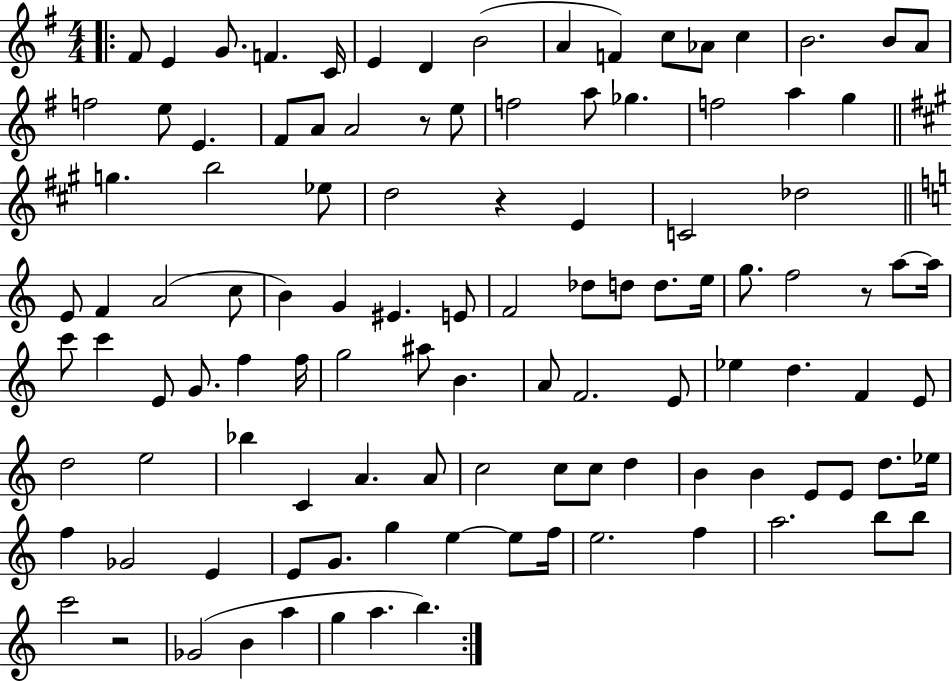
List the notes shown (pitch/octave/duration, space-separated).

F#4/e E4/q G4/e. F4/q. C4/s E4/q D4/q B4/h A4/q F4/q C5/e Ab4/e C5/q B4/h. B4/e A4/e F5/h E5/e E4/q. F#4/e A4/e A4/h R/e E5/e F5/h A5/e Gb5/q. F5/h A5/q G5/q G5/q. B5/h Eb5/e D5/h R/q E4/q C4/h Db5/h E4/e F4/q A4/h C5/e B4/q G4/q E#4/q. E4/e F4/h Db5/e D5/e D5/e. E5/s G5/e. F5/h R/e A5/e A5/s C6/e C6/q E4/e G4/e. F5/q F5/s G5/h A#5/e B4/q. A4/e F4/h. E4/e Eb5/q D5/q. F4/q E4/e D5/h E5/h Bb5/q C4/q A4/q. A4/e C5/h C5/e C5/e D5/q B4/q B4/q E4/e E4/e D5/e. Eb5/s F5/q Gb4/h E4/q E4/e G4/e. G5/q E5/q E5/e F5/s E5/h. F5/q A5/h. B5/e B5/e C6/h R/h Gb4/h B4/q A5/q G5/q A5/q. B5/q.